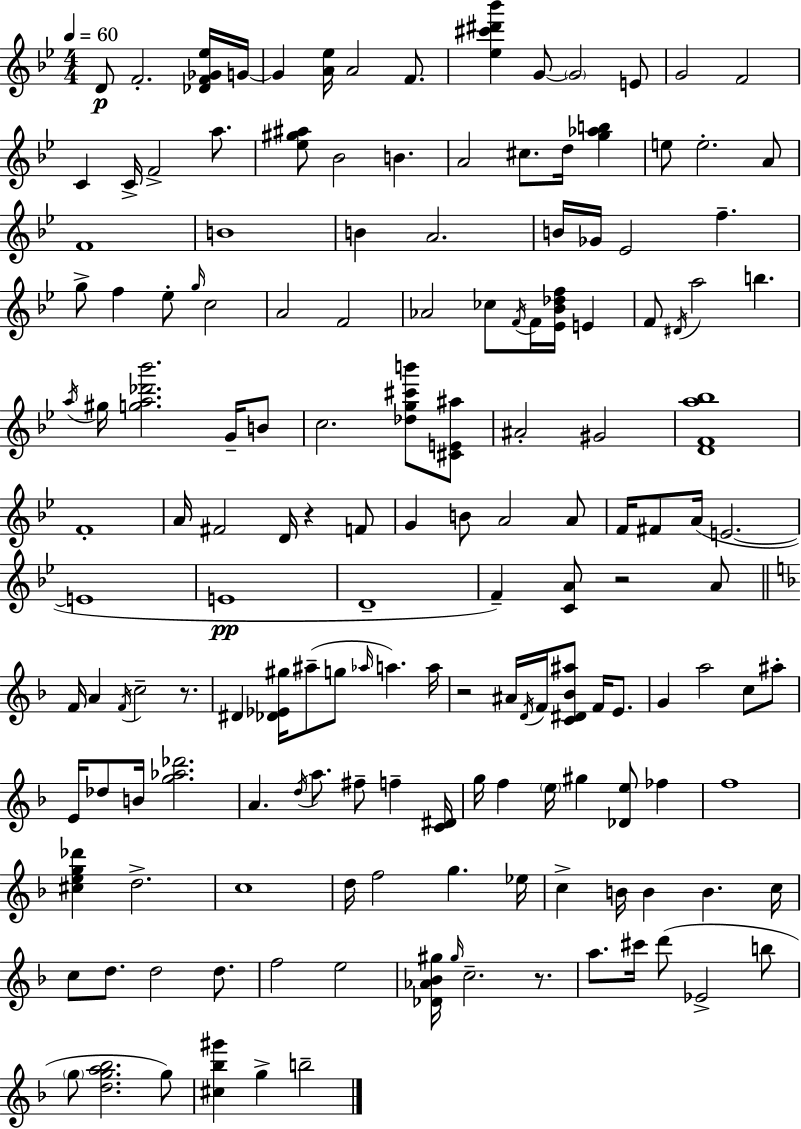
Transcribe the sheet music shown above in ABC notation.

X:1
T:
M:4/4
L:1/8
Q:1/4=60
K:Gm
!p!D .F6 [_DF_Ge]/2 =G/2- | G2 [Ae]/2 A4 F3/2 | [e^c'^d'b']2 G- G4 =E | G4 F4 |
C2 !accent!C/2 !accent!F4 a3/2 | [e^g^a] B4 =B3 | A4 ^c3/2 d/2 [g_a=b]2 | =e .=e6 A |
F8 | =B8 | =B2 A6 | =B/2 _G/2 E4 !tenuto!f3 |
!accent!g f2 .e {g/2} c4 | A4 F4 | _A4 _c {/F/2} F/2 [EB_df]/2 =E2 | F {/^D/2} a4 =b3 |
{/a/2} ^g/2 [=ga_d'b']6 !tenuto!=G/2 =B | c6 [_dg^c'=b'] [^C=E^a] | .^A4 ^G4 | [DFab]8 |
.F8 | A/2 ^F4 D/2 z2 =F | G2 =B A4 A | F/2 ^F (A/2 =E6- |
=E8 | !pp!=E8 | !tenuto!D8 | !tenuto!F2) [CA] z4 A ||
K:Dm
F/2 A2 {/F/2} !tenuto!c4 z3/2 | ^D2 [_D_E^g]/2 (!tenuto!^a =g {_a/2} =a3) =a/2 | z4 ^A/2 {/D/2} F/2 [C^DB^a] F/2 E3/2 | G2 a4 c .^a |
E/2 _d =B/2 [g_a_d']6 | A3 {/d/2} a3/2 !tenuto!^f !tenuto!=f2 [C^D]/2 | g/2 f2 e/2 ^g2 [_De] _f2 | f8 |
[^ceg_d']2 !accent!=d6 | c8 | d/2 f4 g3 _e/2 | !accent!c2 =B/2 =B2 =B3 c/2 |
c d3/2 d4 d3/2 | f4 e4 | [_D_AB^g]/2 {^g/2} !tenuto!c6 z3/2 | a3/2 ^c'/2 (d' !accent!_E4 =b |
g [dgab]6 g) | [^cb^g']2 !accent!=g2 !tenuto!=b4 |]